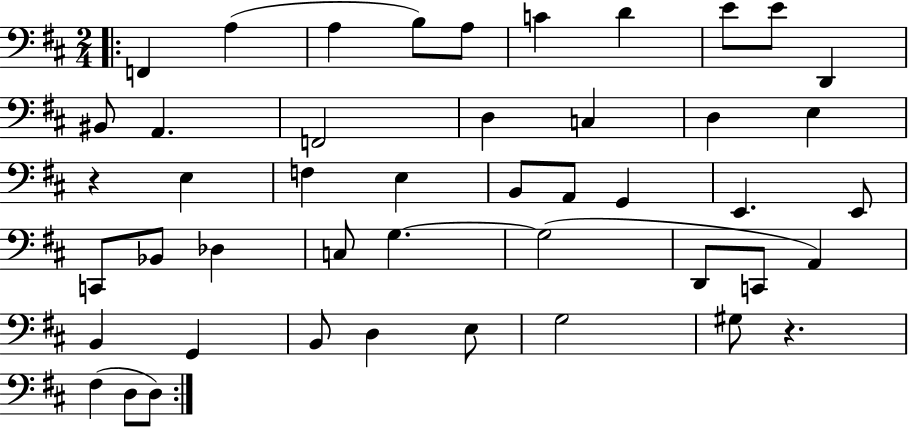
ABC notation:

X:1
T:
M:2/4
L:1/8
K:D clef=bass
|: =F,,2 (A,2 | A,2 B,) A, | =C2 D2 | E E D,,2 |
^B,, A,,3 | =F,,4 | D,2 =C,2 | D,2 E,2 |
z2 E,2 | =F,2 E,2 | B,, A,, G,,2 | E,,3 E,, |
=C,, _B,, _D,2 | =C, G,3- | (G,4 | D,, =C,, A,,2) |
B,,2 G,,2 | B,, D,2 E, | G,4 | ^G, z3 |
(F,2 D, D,) :|